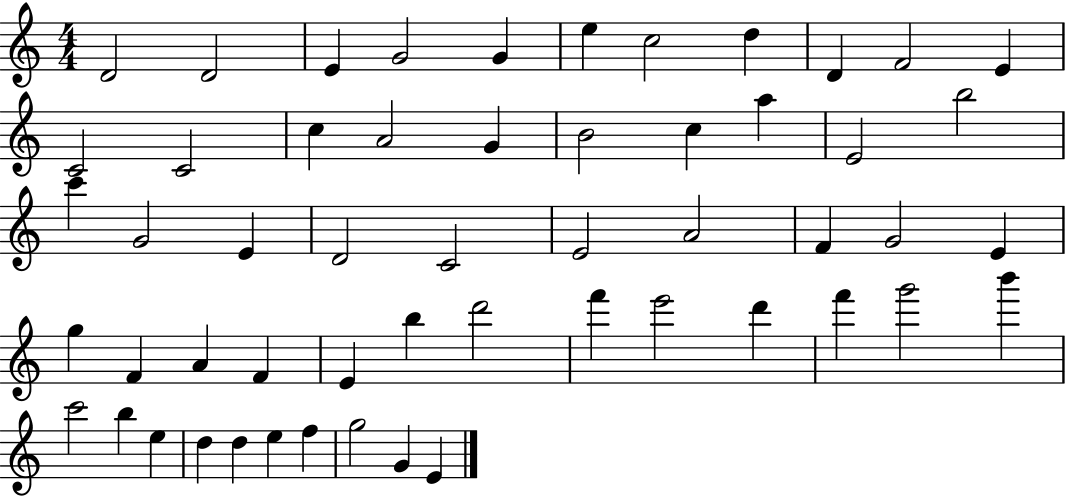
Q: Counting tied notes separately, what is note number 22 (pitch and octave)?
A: C6